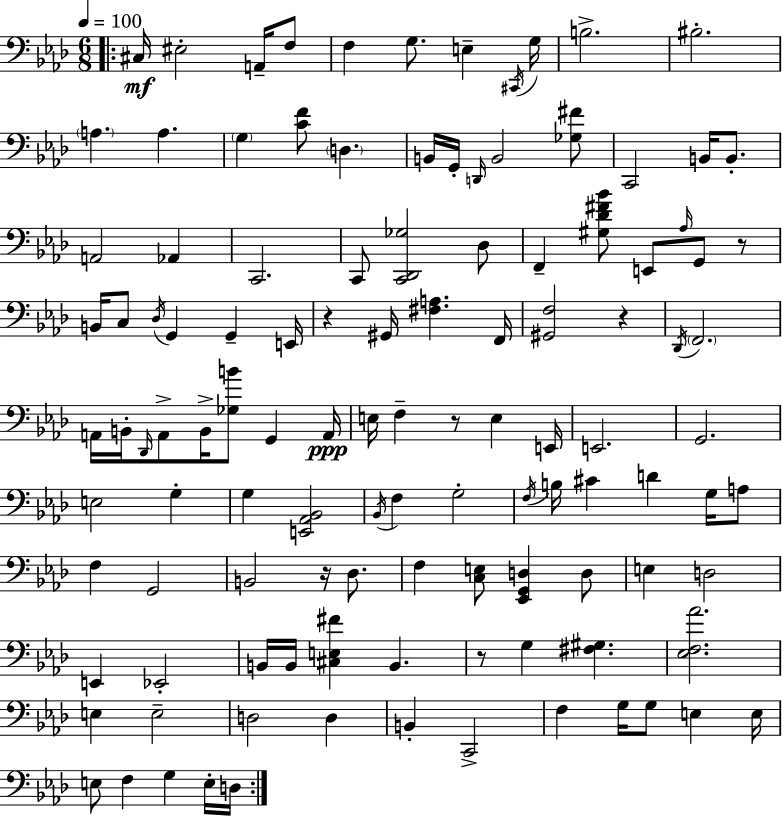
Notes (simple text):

C#3/s E#3/h A2/s F3/e F3/q G3/e. E3/q {C#2/s} G3/s B3/h. B#3/h. A3/q. A3/q. G3/q [C4,F4]/e D3/q. B2/s G2/s {D2/s} B2/h [Gb3,F#4]/e C2/h B2/s B2/e. A2/h Ab2/q C2/h. C2/e [C2,Db2,Gb3]/h Db3/e F2/q [G#3,Db4,F#4,Bb4]/e E2/e {Ab3/s} G2/e R/e B2/s C3/e {Db3/s} G2/q G2/q E2/s R/q G#2/s [F#3,A3]/q. F2/s [G#2,F3]/h R/q {Db2/s} F2/h. A2/s B2/s {Db2/s} A2/e B2/s [Gb3,B4]/e G2/q A2/s E3/s F3/q R/e E3/q E2/s E2/h. G2/h. E3/h G3/q G3/q [E2,Ab2,Bb2]/h {Bb2/s} F3/q G3/h {F3/s} B3/s C#4/q D4/q G3/s A3/e F3/q G2/h B2/h R/s Db3/e. F3/q [C3,E3]/e [Eb2,G2,D3]/q D3/e E3/q D3/h E2/q Eb2/h B2/s B2/s [C#3,E3,F#4]/q B2/q. R/e G3/q [F#3,G#3]/q. [Eb3,F3,Ab4]/h. E3/q E3/h D3/h D3/q B2/q C2/h F3/q G3/s G3/e E3/q E3/s E3/e F3/q G3/q E3/s D3/s